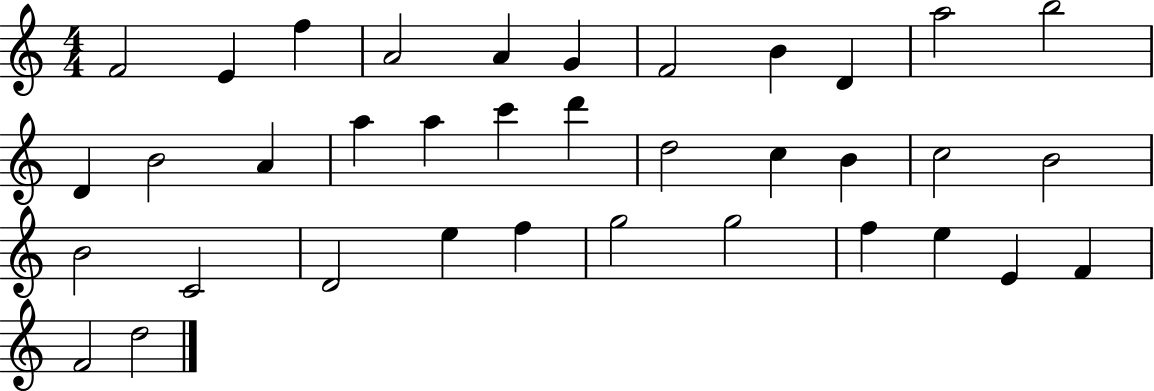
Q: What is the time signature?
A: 4/4